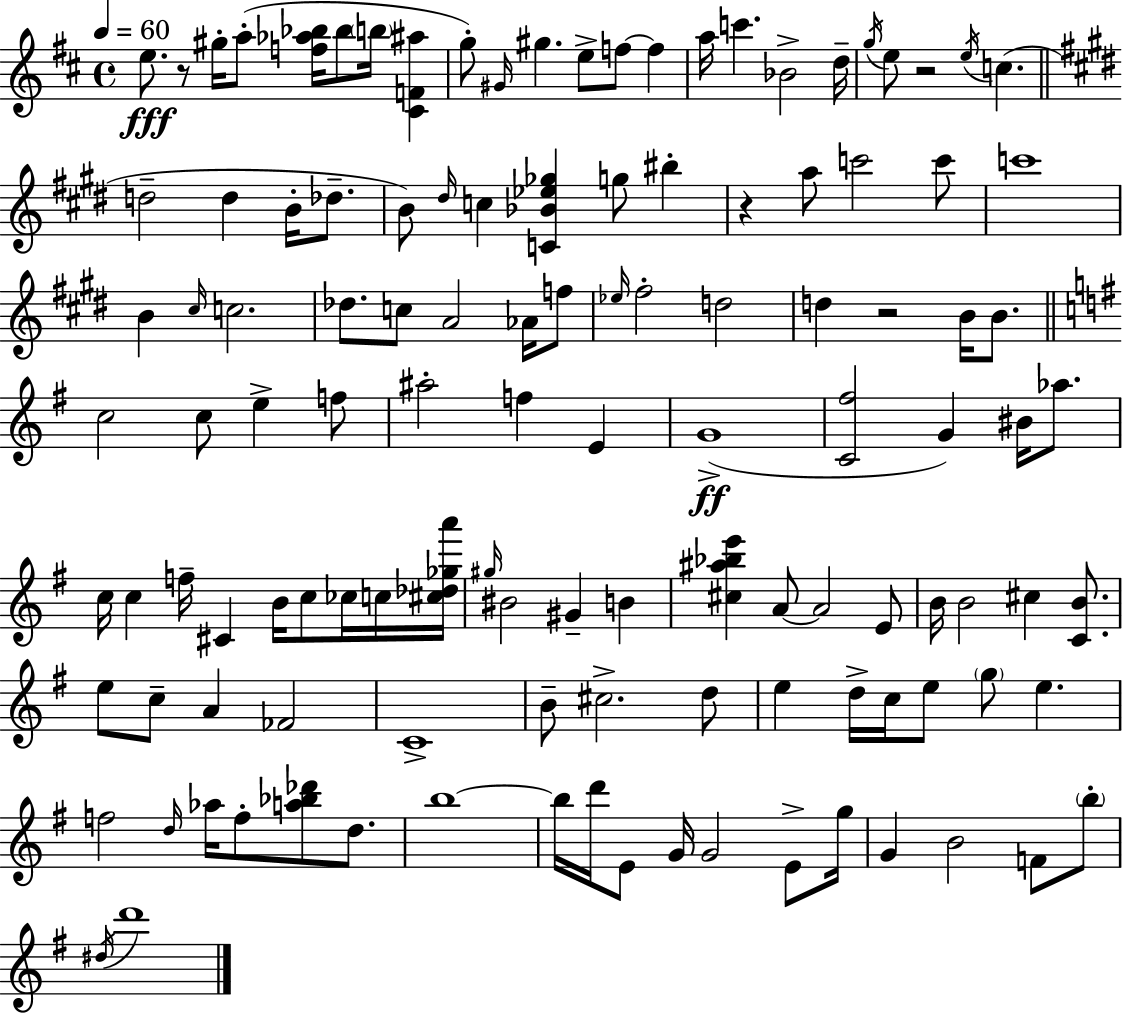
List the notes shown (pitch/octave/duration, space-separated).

E5/e. R/e G#5/s A5/e [F5,Ab5,Bb5]/s Bb5/e B5/s [C#4,F4,A#5]/q G5/e {G#4/s} G#5/q. E5/e F5/e F5/q A5/s C6/q. Bb4/h D5/s {G5/s} E5/e R/h {E5/s} C5/q. D5/h D5/q B4/s Db5/e. B4/e {D#5/s} C5/q [C4,Bb4,Eb5,Gb5]/q G5/e B#5/q R/q A5/e C6/h C6/e C6/w B4/q {C#5/s} C5/h. Db5/e. C5/e A4/h Ab4/s F5/e {Eb5/s} F#5/h D5/h D5/q R/h B4/s B4/e. C5/h C5/e E5/q F5/e A#5/h F5/q E4/q G4/w [C4,F#5]/h G4/q B#4/s Ab5/e. C5/s C5/q F5/s C#4/q B4/s C5/e Cb5/s C5/s [C#5,Db5,Gb5,A6]/s {G#5/s} B#4/h G#4/q B4/q [C#5,A#5,Bb5,E6]/q A4/e A4/h E4/e B4/s B4/h C#5/q [C4,B4]/e. E5/e C5/e A4/q Fb4/h C4/w B4/e C#5/h. D5/e E5/q D5/s C5/s E5/e G5/e E5/q. F5/h {D5/s} Ab5/s F5/e [A5,Bb5,Db6]/e D5/e. B5/w B5/s D6/s E4/e G4/s G4/h E4/e G5/s G4/q B4/h F4/e B5/e {D#5/s} D6/w